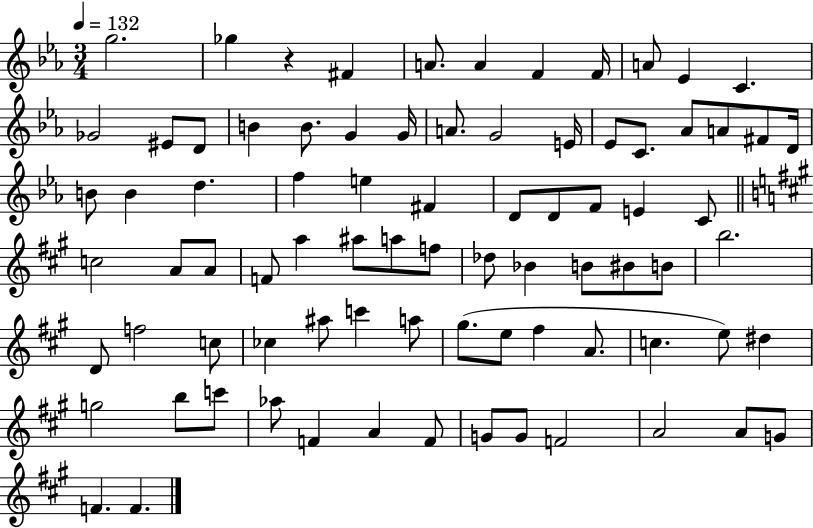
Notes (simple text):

G5/h. Gb5/q R/q F#4/q A4/e. A4/q F4/q F4/s A4/e Eb4/q C4/q. Gb4/h E#4/e D4/e B4/q B4/e. G4/q G4/s A4/e. G4/h E4/s Eb4/e C4/e. Ab4/e A4/e F#4/e D4/s B4/e B4/q D5/q. F5/q E5/q F#4/q D4/e D4/e F4/e E4/q C4/e C5/h A4/e A4/e F4/e A5/q A#5/e A5/e F5/e Db5/e Bb4/q B4/e B#4/e B4/e B5/h. D4/e F5/h C5/e Cb5/q A#5/e C6/q A5/e G#5/e. E5/e F#5/q A4/e. C5/q. E5/e D#5/q G5/h B5/e C6/e Ab5/e F4/q A4/q F4/e G4/e G4/e F4/h A4/h A4/e G4/e F4/q. F4/q.